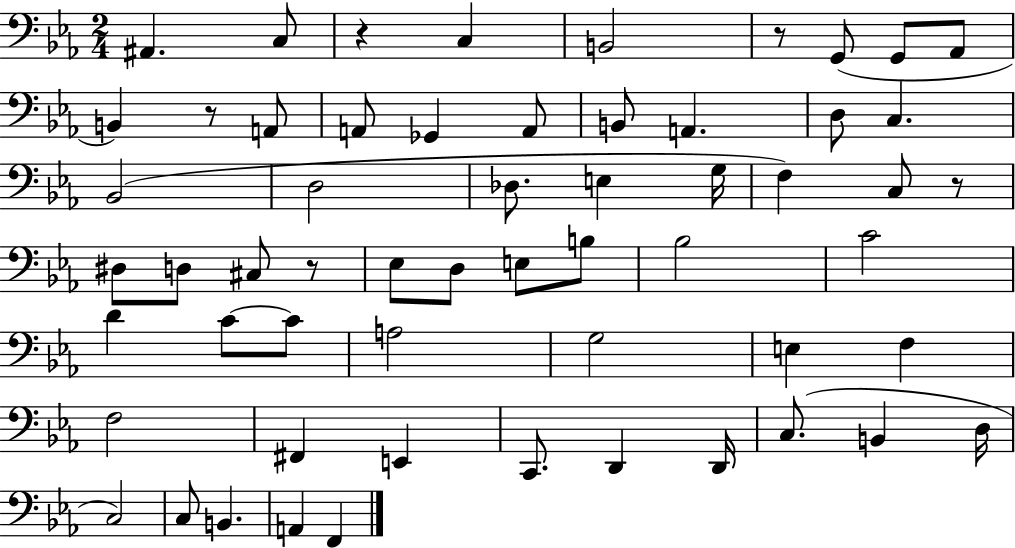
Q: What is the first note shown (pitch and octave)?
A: A#2